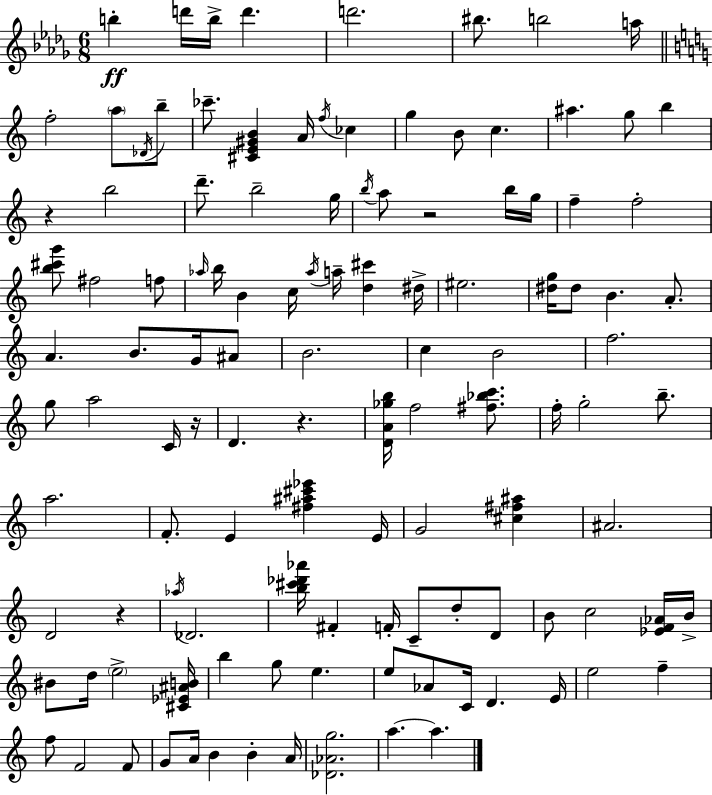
{
  \clef treble
  \numericTimeSignature
  \time 6/8
  \key bes \minor
  b''4-.\ff d'''16 b''16-> d'''4. | d'''2. | bis''8. b''2 a''16 | \bar "||" \break \key a \minor f''2-. \parenthesize a''8 \acciaccatura { des'16 } b''8-- | ces'''8.-- <cis' e' gis' b'>4 a'16 \acciaccatura { f''16 } ces''4 | g''4 b'8 c''4. | ais''4. g''8 b''4 | \break r4 b''2 | d'''8.-- b''2-- g''16 | \acciaccatura { b''16 } a''8 r2 b''16 g''16 | f''4-- f''2-. | \break <b'' cis''' g'''>8 fis''2 f''8 | \grace { aes''16 } b''16 b'4 c''16 \acciaccatura { aes''16 } a''16-- <d'' cis'''>4 dis''16-> | eis''2. | <dis'' g''>16 dis''8 b'4. a'8.-. | \break a'4. b'8. g'16 ais'8 | b'2. | c''4 b'2 | f''2. | \break g''8 a''2 c'16 r16 | d'4. r4. | <d' a' ges'' b''>16 f''2 <fis'' bes'' c'''>8. | f''16-. g''2-. b''8.-- | \break a''2. | f'8.-. e'4 <fis'' ais'' cis''' ees'''>4 e'16 | g'2 <cis'' fis'' ais''>4 | ais'2. | \break d'2 r4 | \acciaccatura { aes''16 } des'2. | <b'' cis''' des''' aes'''>16 fis'4-. f'16-. c'8-- d''8-. d'8 | b'8 c''2 <ees' f' aes'>16 b'16-> | \break bis'8 d''16 \parenthesize e''2-> <cis' ees' ais' b'>16 | b''4 g''8 e''4. | e''8 aes'8 c'16 d'4. e'16 | e''2 f''4-- | \break f''8 f'2 f'8 | g'8 a'16 b'4 b'4-. a'16 | <des' aes' g''>2. | a''4.~ a''4. | \break \bar "|."
}